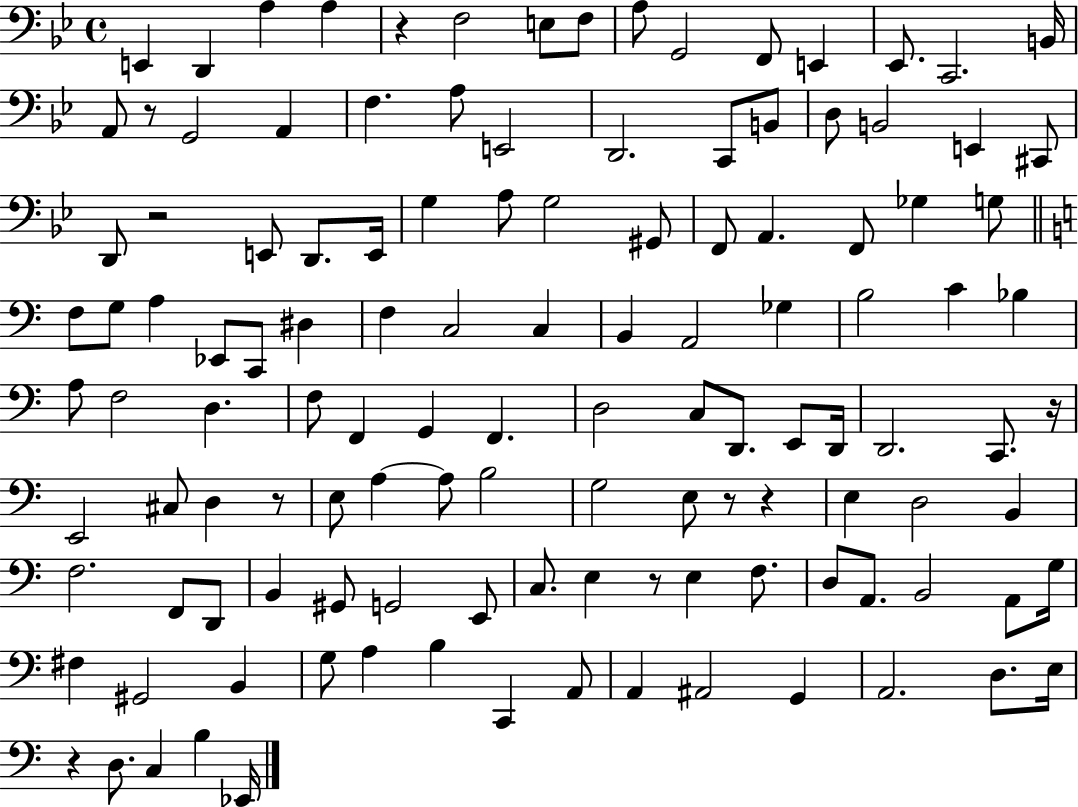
X:1
T:
M:C
L:1/8
K:Bb clef=bass
=E,,2 D,,2 A,2 A,2 | z2 F,4 =E, F, | A, G,,4 F,, =E,,2 | E,,3/2 C,,6 =B,,/2 |
A,, z G,,4 A,,2 | F,3 A, =E,,4 | D,,6 C,, =B,, | D, =B,,4 =E,,2 ^C,, |
D,, z4 =E,, D,,3/2 =E,,/2 | G,2 A, G,4 ^G,, | F,, A,,3 F,, _G,2 =G, ||
K:C clef=bass
F, G, A,2 _E,, C,, ^D,2 | F,2 C,4 C,2 | B,,2 A,,4 _G,2 | B,4 C2 _B,2 |
A, F,4 D,3 | F, F,,2 G,,2 F,,3 | D,4 C, D,,3/2 E,, D,,/2 | D,,6 C,,3/2 z/2 |
E,,4 ^C, D,2 z | E, A,2- A, B,4 | G,4 E, z z2 | E,2 D,4 B,,2 |
F,6 F,, D,, | B,,2 ^G,, =G,,4 E,, | C,3/2 E,2 z E,2 F,3/2 | D, A,,3/2 B,,4 A,, G,/2 |
^F,2 ^G,,4 B,,2 | G, A,2 B,2 C,,2 A,, | A,,2 ^A,,4 G,,2 | A,,6 D,3/2 E,/2 |
z2 D,3/2 C,2 B,2 _E,,/2 |]